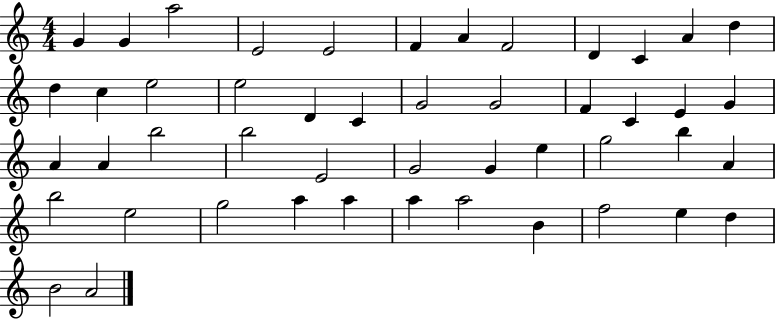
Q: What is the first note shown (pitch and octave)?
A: G4